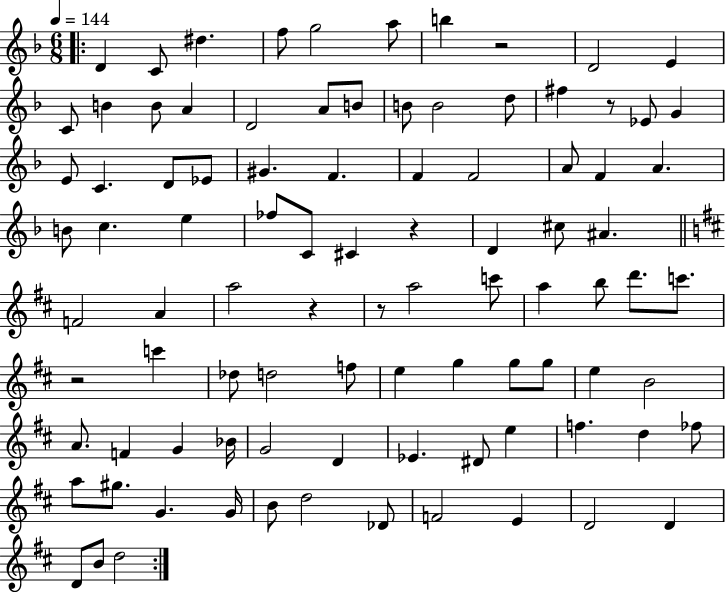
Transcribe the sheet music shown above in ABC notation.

X:1
T:
M:6/8
L:1/8
Q:1/4=144
K:F
|: D2 C ^d3 | f g4 a | =b2 z4 | D4 E2 |
C =B2 =B A2 | D4 A =B | =B =B4 d | ^f2 z _E G2 |
E C3 D _E | ^G3 F3 | F2 F4 | A F2 A3 |
=B c3 e2 | _f C ^C2 z2 | D2 ^c ^A3 ||
K:D
=F4 A2 | a4 z2 | z a4 =c' | a2 b d'3/2 =c'3/2 |
z4 =c'2 | _d =d4 =f | e2 g2 g g | e2 B4 |
A3/2 =F2 G2 _B/2 | G4 D2 | _E3 ^D =e2 | =f3 d2 _f |
a ^g3/2 =G3 =G/2 | B d4 _D | =F4 E2 | D4 D2 |
D B d4 :|